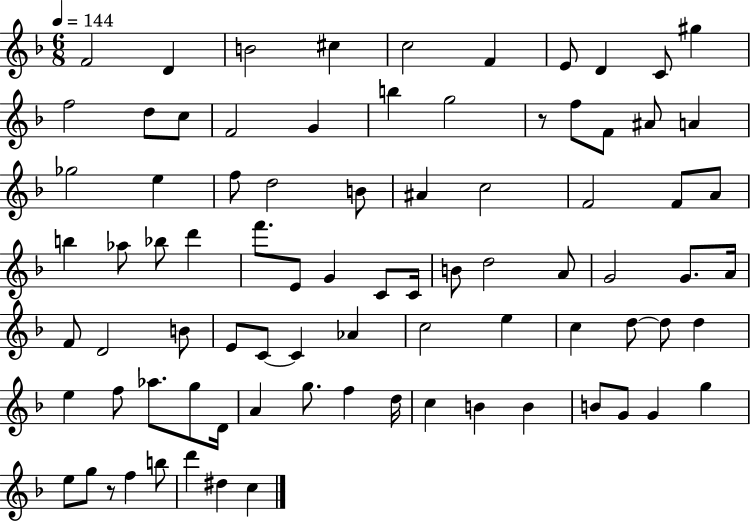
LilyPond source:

{
  \clef treble
  \numericTimeSignature
  \time 6/8
  \key f \major
  \tempo 4 = 144
  f'2 d'4 | b'2 cis''4 | c''2 f'4 | e'8 d'4 c'8 gis''4 | \break f''2 d''8 c''8 | f'2 g'4 | b''4 g''2 | r8 f''8 f'8 ais'8 a'4 | \break ges''2 e''4 | f''8 d''2 b'8 | ais'4 c''2 | f'2 f'8 a'8 | \break b''4 aes''8 bes''8 d'''4 | f'''8. e'8 g'4 c'8 c'16 | b'8 d''2 a'8 | g'2 g'8. a'16 | \break f'8 d'2 b'8 | e'8 c'8~ c'4 aes'4 | c''2 e''4 | c''4 d''8~ d''8 d''4 | \break e''4 f''8 aes''8. g''8 d'16 | a'4 g''8. f''4 d''16 | c''4 b'4 b'4 | b'8 g'8 g'4 g''4 | \break e''8 g''8 r8 f''4 b''8 | d'''4 dis''4 c''4 | \bar "|."
}